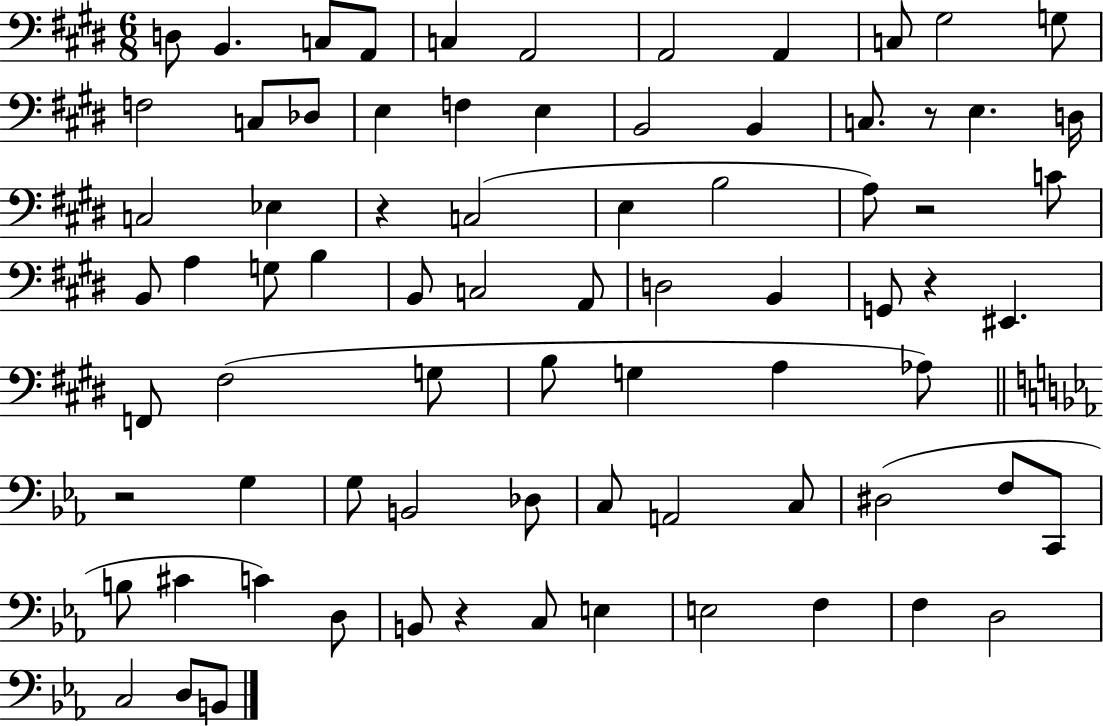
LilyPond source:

{
  \clef bass
  \numericTimeSignature
  \time 6/8
  \key e \major
  d8 b,4. c8 a,8 | c4 a,2 | a,2 a,4 | c8 gis2 g8 | \break f2 c8 des8 | e4 f4 e4 | b,2 b,4 | c8. r8 e4. d16 | \break c2 ees4 | r4 c2( | e4 b2 | a8) r2 c'8 | \break b,8 a4 g8 b4 | b,8 c2 a,8 | d2 b,4 | g,8 r4 eis,4. | \break f,8 fis2( g8 | b8 g4 a4 aes8) | \bar "||" \break \key ees \major r2 g4 | g8 b,2 des8 | c8 a,2 c8 | dis2( f8 c,8 | \break b8 cis'4 c'4) d8 | b,8 r4 c8 e4 | e2 f4 | f4 d2 | \break c2 d8 b,8 | \bar "|."
}